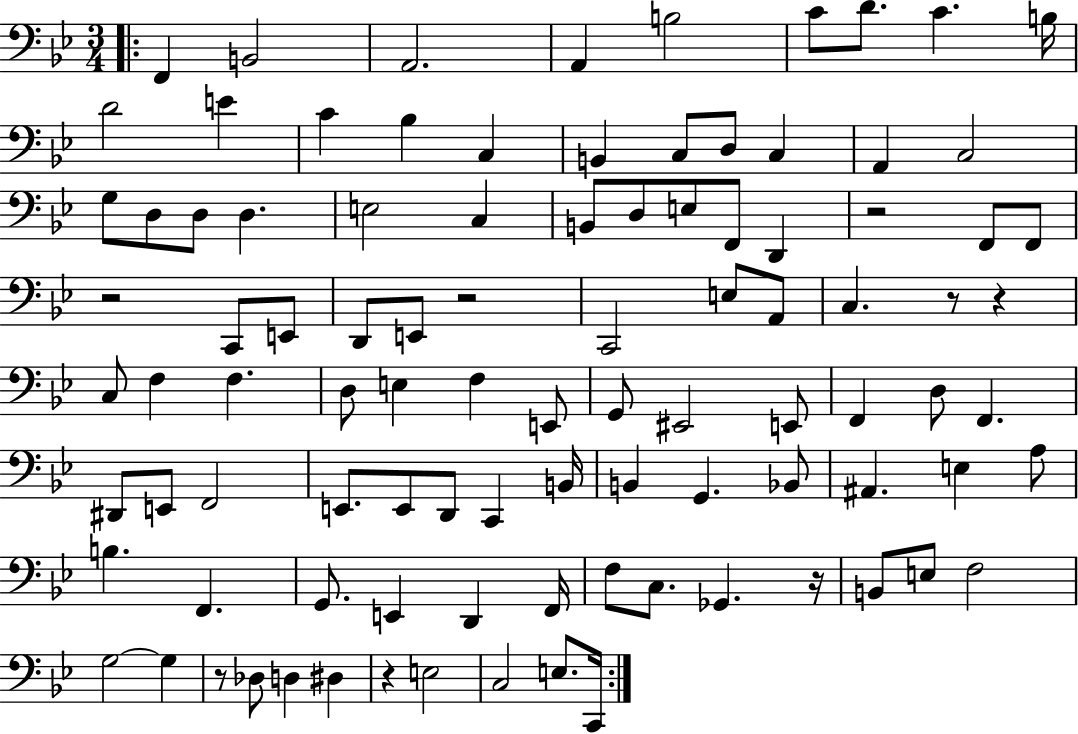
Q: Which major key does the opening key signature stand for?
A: Bb major